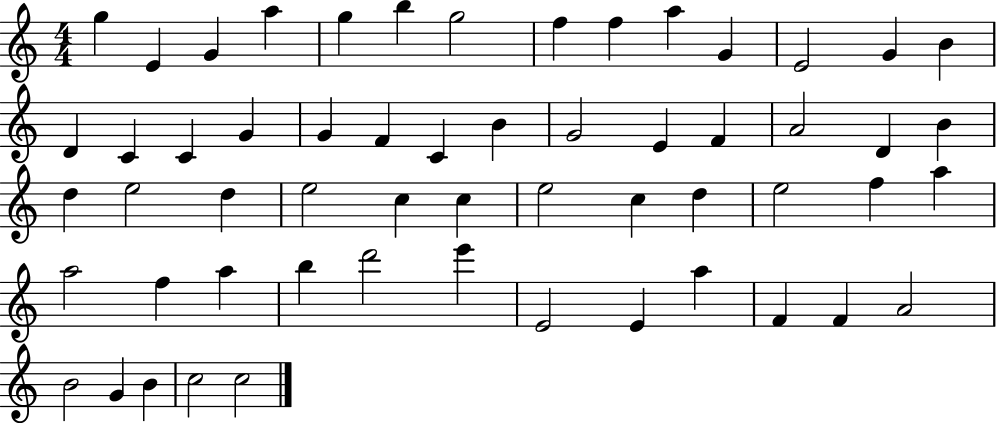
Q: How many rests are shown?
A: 0